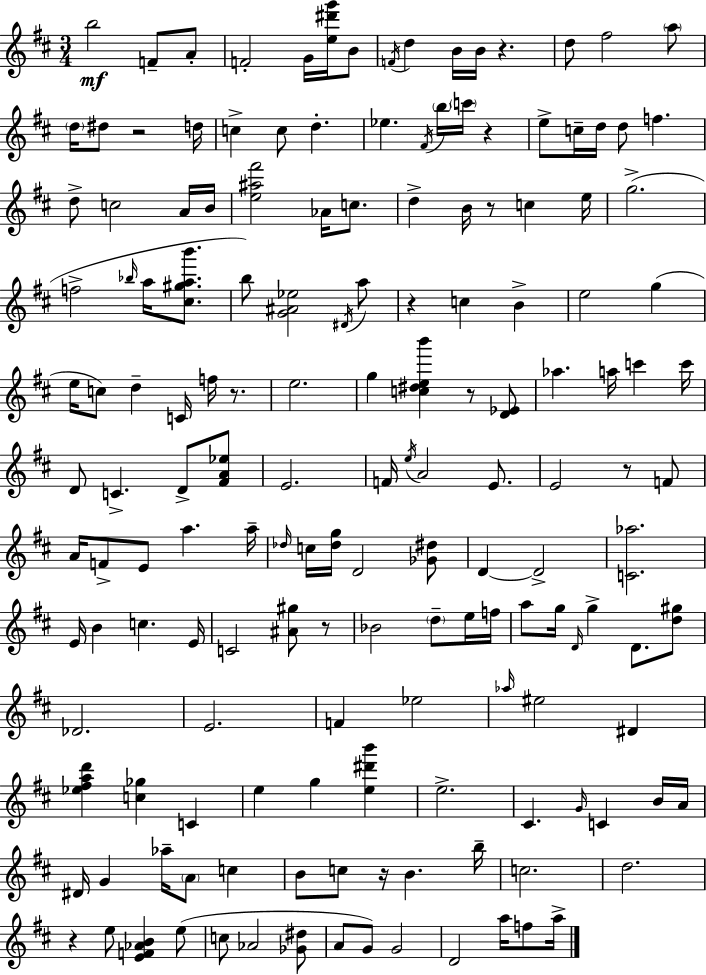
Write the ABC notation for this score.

X:1
T:
M:3/4
L:1/8
K:D
!mf!b4 !tenuto!=F .A | .=F4 G/2 [e^d'g']/2 B | {/=F/2} d2 B/2 B/2 z3 | d f4 a |
d/2 ^d z4 =d/2 | !accent!=c2 =c .d3 | _e3 {/F/2} b/2 =c'/2 z2 | !accent!e !tenuto!=c/2 d/2 d =f3 |
!accent!d =c4 A/2 B/2 | [e^af']4 _A/2 =c3/2 | !accent!d2 B/2 z =c2 e/2 | (!accent!g6 |
!accent!=f4 {_b/2} a/2 [c^ga=b']3/2 | b) [G^A_e]4 {/^D/2} =a | z2 =c2 !accent!B2 | e4 (g2 |
e/2 =c) !tenuto!d2 =C/2 =f/2 z3/2 | e6 | g2 [=c^deb']2 z [=D_E] | _a3 =a/2 =c'2 =c'/2 |
D !accent!=C3 !accent!D [FA_e] | E6 | =F/2 {/e/2} A4 E3/2 | E4 z =F |
A/2 !accent!=F E a3 !tenuto!a/2 | {_d/2} =c/2 [_dg]/2 =D4 [_G^d] | D2- !accent!D4 | [=C_a]6 |
E/2 B2 =c3 E/2 | =C4 [^A^g] z | _B4 !tenuto!d e/2 =f/2 | a g/2 {D/2} !accent!g2 D3/2 [d^g] |
_D6 | E6 | =F2 _e4 | {_a/2} ^e4 ^D2 |
[_efad']2 [=c_g]2 =C2 | e2 g2 [e^d'b']2 | !accent!e6 | C3 {G/2} =C2 B/2 A/2 |
^D/2 G2 !tenuto!_a/2 =A =c2 | B =c z/2 B3 !tenuto!b/2 | =c6 | d6 |
z2 e [E=F_AB]2 (e | =c _A4 [_G^d] | A G) G4 | D4 a/2 =f !accent!a/2 |]